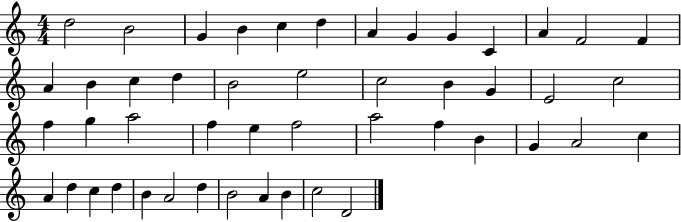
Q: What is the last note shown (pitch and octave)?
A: D4